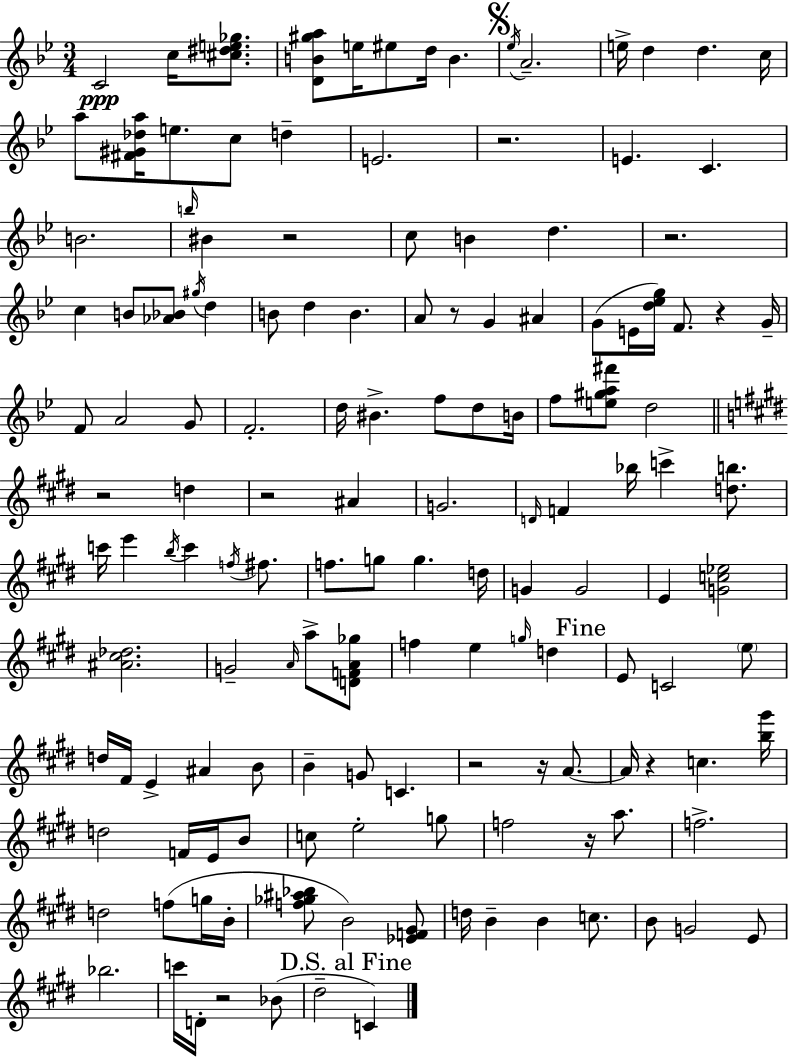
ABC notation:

X:1
T:
M:3/4
L:1/8
K:Gm
!ppp!C4 c/2 [^c^d=e_g]3/2 | [D=B^ga] =e/2 ^e d/2 =B3 !segno!| {/e/2} !tenuto!A6 | !accent!=e/2 d2 d3 c/2 |
a [^F^G_da]/2 =e3/2 c !tenuto!=d2 | =E6 | z6 | =E3 C3 |
=B6 | {=b/2} ^B2 z4 | c =B2 d3 | z6 |
c2 =B [_A_B] {/^g/2} d2 | =B d2 =B3 | A z G2 ^A2 | (G =E/2 [d_eg]/2) F3/2 z2 !tenuto!G/2 |
F A4 G | .F6 | d/2 !accent!^B3 f d =B/2 | f [=e^ga^f'] d4 ||
K:E
z4 =d2 | z4 ^A2 | =G6 | {=D/2} =F2 _b/2 !accent!=c'2 [=d=b]3/2 |
=c'/2 e'2 {/b/2} =c'2 {/=f/2} ^f3/2 | =f3/2 =g =g3 =d/2 | =G2 =G4 | E2 [=G=c_e]4 |
[^Ac_d]6 | !tenuto!=G4 {A/2} !accent!a [=D=FA_g] | =f2 e2 {=g/2} =d2 "^Fine"| E =C4 e |
=d/2 F/2 !accent!E2 ^A2 B | !tenuto!B2 =G =C3 | z4 z/2 A3/2- | A/2 z2 =c3 [bg']/2 |
=d4 =F/2 E/2 B | =c .e4 =g | =f4 z/2 a3/2 | !accent!=f6 |
=d4 (=f =g/2 .B/2 | [=f_g^a_b] =B4) [_E=F^G] | =d/2 !tenuto!B2 B2 =c3/2 | B =G4 E |
_b6 | =c'/2 .=D/2 z4 (_B | !tenuto!d4 =C2) "^D.S. al Fine"|]